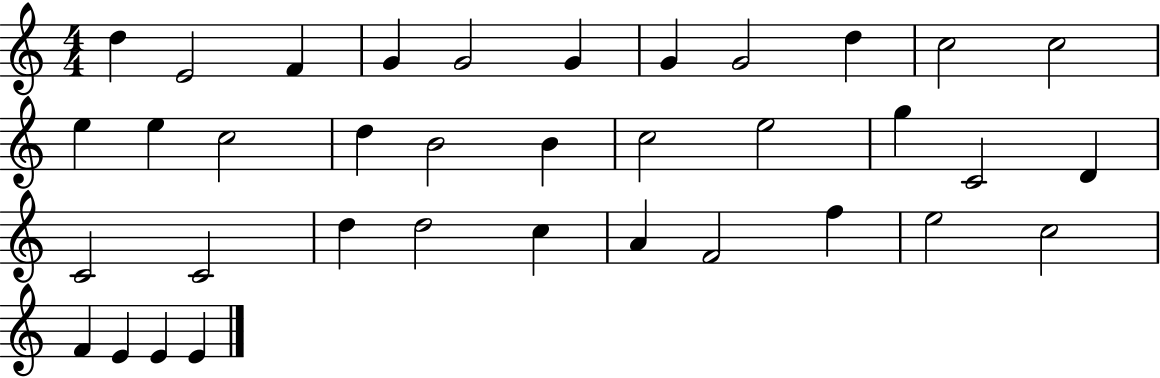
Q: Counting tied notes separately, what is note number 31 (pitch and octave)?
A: E5